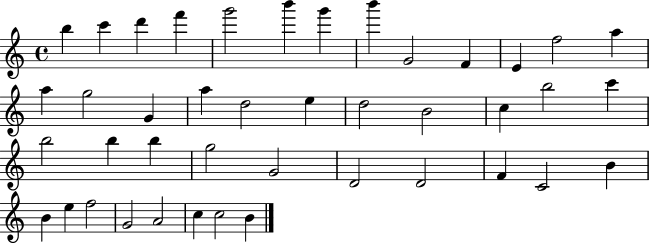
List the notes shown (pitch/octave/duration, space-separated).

B5/q C6/q D6/q F6/q G6/h B6/q G6/q B6/q G4/h F4/q E4/q F5/h A5/q A5/q G5/h G4/q A5/q D5/h E5/q D5/h B4/h C5/q B5/h C6/q B5/h B5/q B5/q G5/h G4/h D4/h D4/h F4/q C4/h B4/q B4/q E5/q F5/h G4/h A4/h C5/q C5/h B4/q